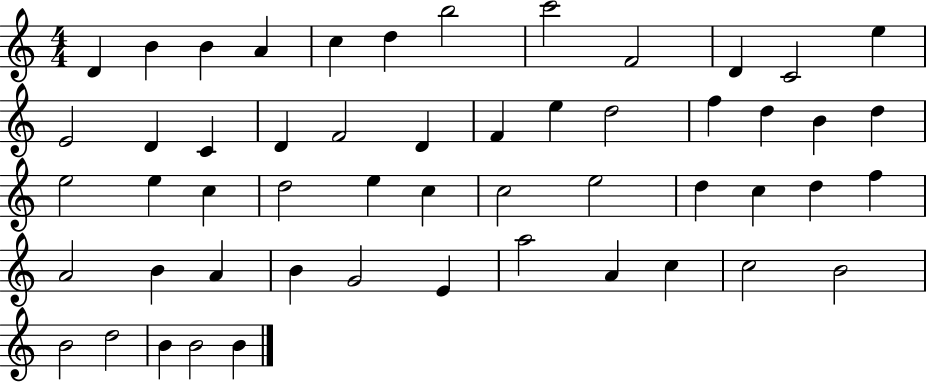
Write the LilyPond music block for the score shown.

{
  \clef treble
  \numericTimeSignature
  \time 4/4
  \key c \major
  d'4 b'4 b'4 a'4 | c''4 d''4 b''2 | c'''2 f'2 | d'4 c'2 e''4 | \break e'2 d'4 c'4 | d'4 f'2 d'4 | f'4 e''4 d''2 | f''4 d''4 b'4 d''4 | \break e''2 e''4 c''4 | d''2 e''4 c''4 | c''2 e''2 | d''4 c''4 d''4 f''4 | \break a'2 b'4 a'4 | b'4 g'2 e'4 | a''2 a'4 c''4 | c''2 b'2 | \break b'2 d''2 | b'4 b'2 b'4 | \bar "|."
}